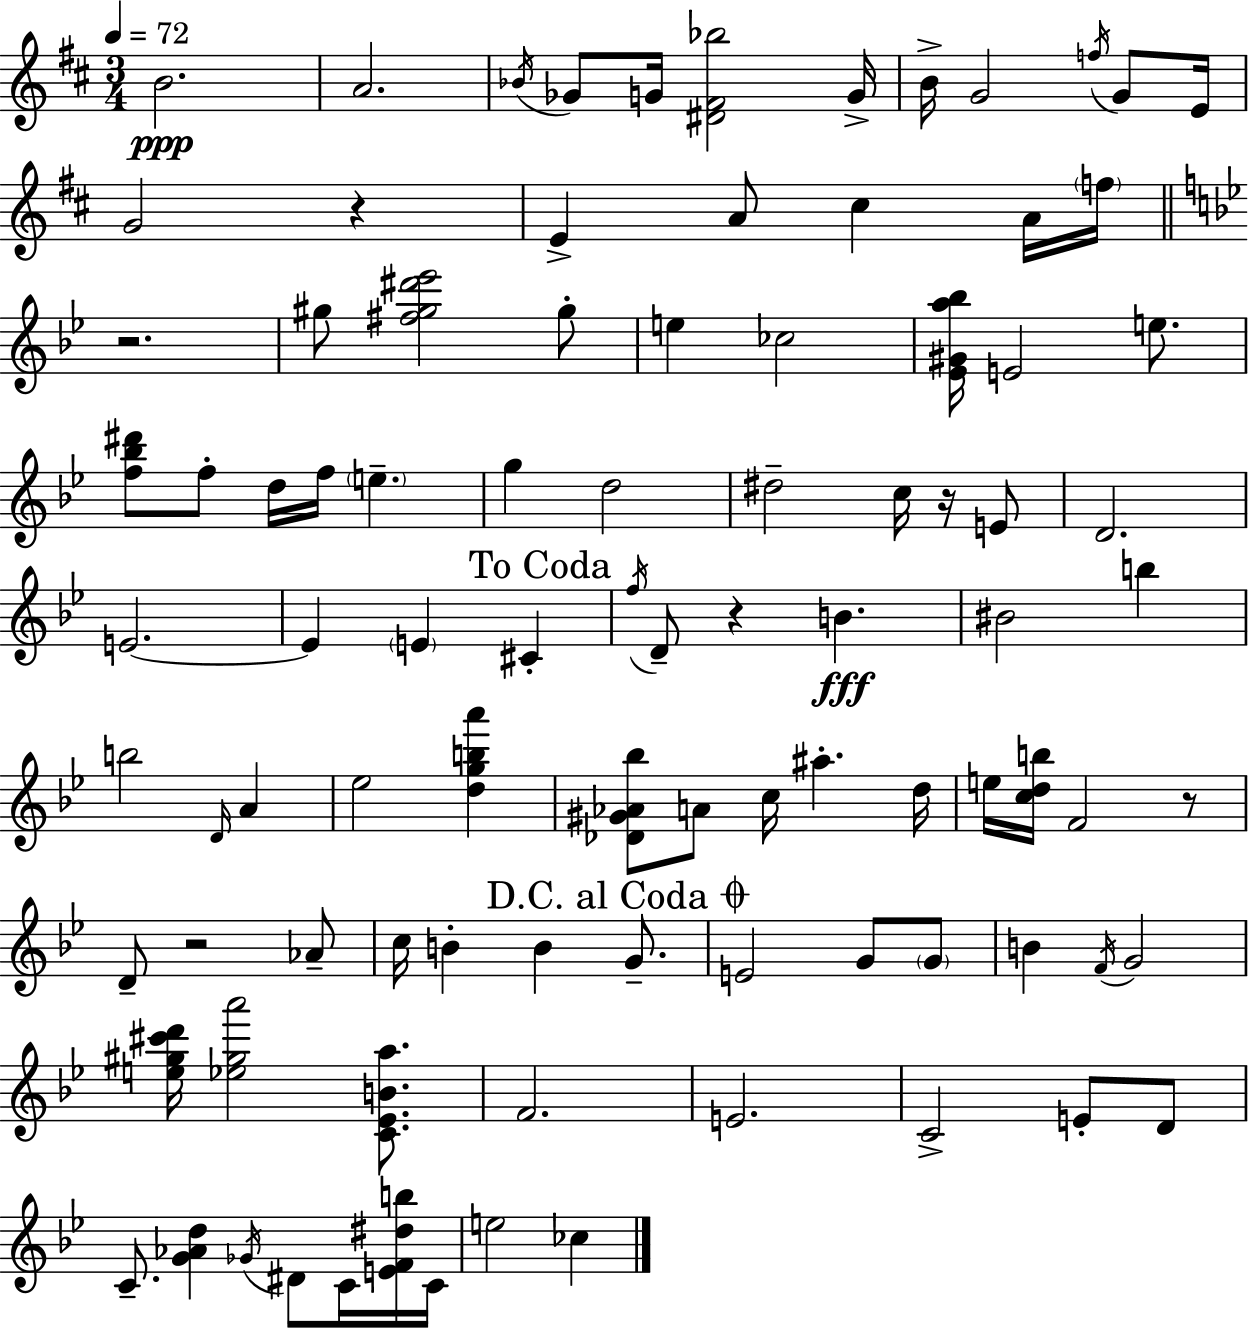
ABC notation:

X:1
T:
M:3/4
L:1/8
Q:1/4=72
K:D
!ppp!B6 | A6 | {/_B/2} _G =G/2 [^DF_b]4 !accent!=G/2 | !accent!B/2 G4 {/=f/2} G E/2 |
G4 z2 | !accent!E2 A c2 A/2 =f/2 ||
K:Bb
z6 | ^g [^f^g^d'e']4 .^g | =e2 _c4 | [E^Gab]/2 =E4 =e3/2 |
[fb^d'] .f =d/2 f/2 !tenuto!=e3 | g2 d4 | !tenuto!^d4 c/2 z/2 =E | D6 |
=E6- | =E2 =E2 .^C2 "^To Coda"| {/f/2} !tenuto!D z2 !fff!=B3 | ^B4 =b2 |
=b4 {D/2} A2 | e4 [dg=ba']2 | [_D^G_Ab] =A c/2 .^a3 =d/2 | =e/2 [cd=b]/2 F4 z |
!tenuto!D z4 !tenuto!_A | c/2 .=B2 =B2 !tenuto!G3/2 "^D.C. al Coda"| !coda!=E4 G G | =B2 {/F/2} G4 |
[=e^g^c'd']/2 [_e^ga']4 [=C_E=Ba]3/2 | F6 | =E6 | !accent!C4 .=E D |
!tenuto!C3/2 [G_Ad]2 {/_G/2} ^D C/2 [=EF^d=b]/2 C/2 | =e4 _c2 |]